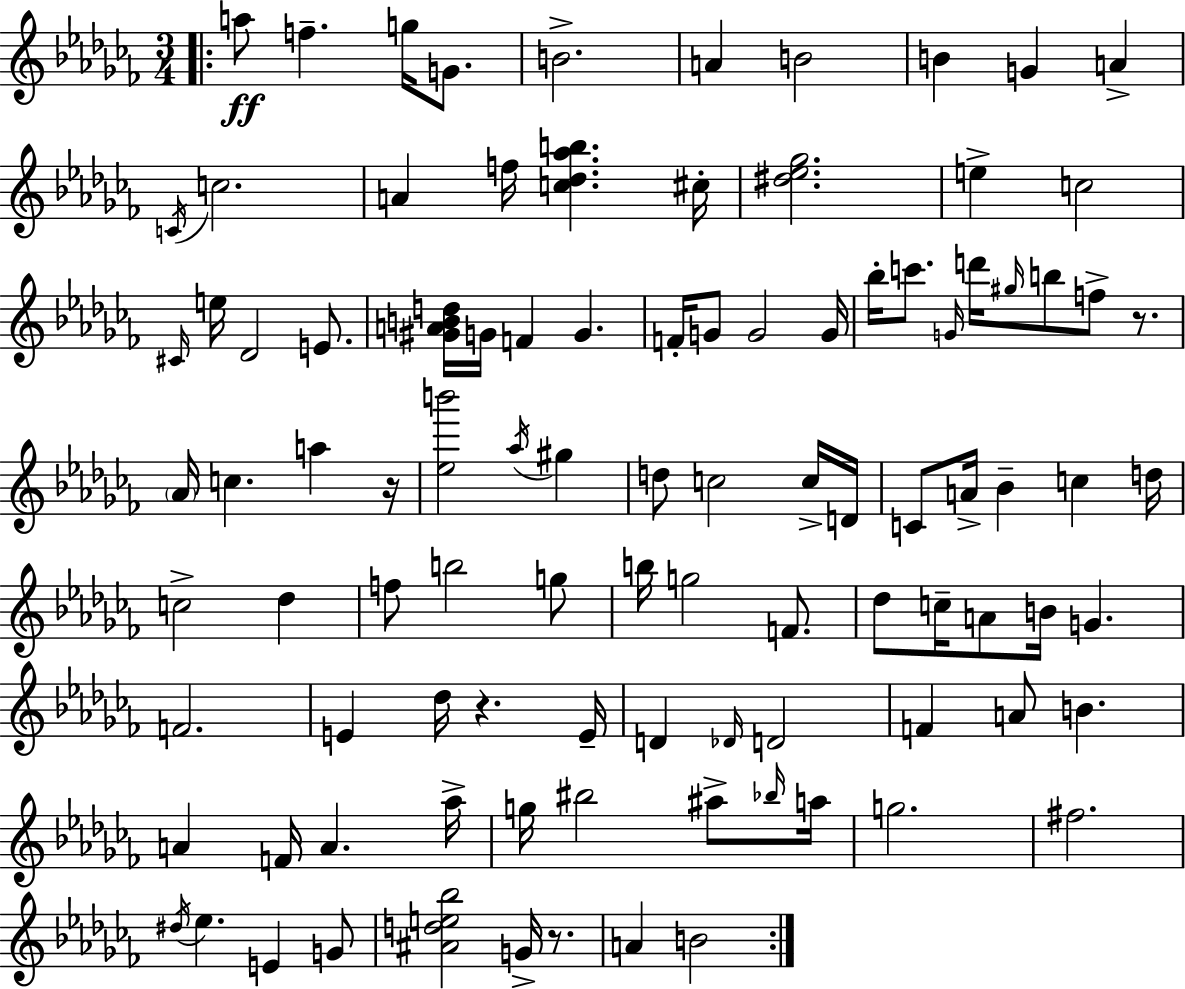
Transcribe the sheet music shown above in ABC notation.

X:1
T:
M:3/4
L:1/8
K:Abm
|: !ff!=a !tenuto!=f3 =g/2 =G3/2 | !accent!=B6 | =A2 =B4 | =B2 =G2 !accent!=A2 |
{/=C/2} =c6 | =A2 =f/2 [=cd_a=b]3 .^c/2 | [^deg]6 | !accent!=e2 =c4 |
{^C/2} =e/2 D4 =E3/2 | [^G=A=B=d]/2 =G/2 =F2 =G3 | .=F/2 =G =G4 =G/2 | .b/2 =c'3/2 {=G/2} =d'/2 {^g/2} =b !accent!=f z3/2 |
A/2 =c3 =a2 z/2 | [e=b']4 {/a/2} ^g2 | =d =c4 !accent!=c/2 =D/2 | =C !accent!=A/2 !tenuto!B2 =c2 =d/2 |
!accent!=c4 d2 | =f =b4 =g | =b/2 =g4 =F3/2 | d !tenuto!=c/2 =A =B/2 =G3 |
=F6 | =E2 d/2 z3 !tenuto!=E/2 | =D2 {_D/2} =D4 | =F2 =A =B3 |
=A2 =F/2 =A3 !accent!_a/2 | =g/2 ^b4 !accent!^a {_b/2} =a/2 | =g6 | ^f6 |
{/^d/2} e3 =E2 =G | [^A=d=eb]4 !accent!=G/2 z3/2 | =A2 =B4 :|